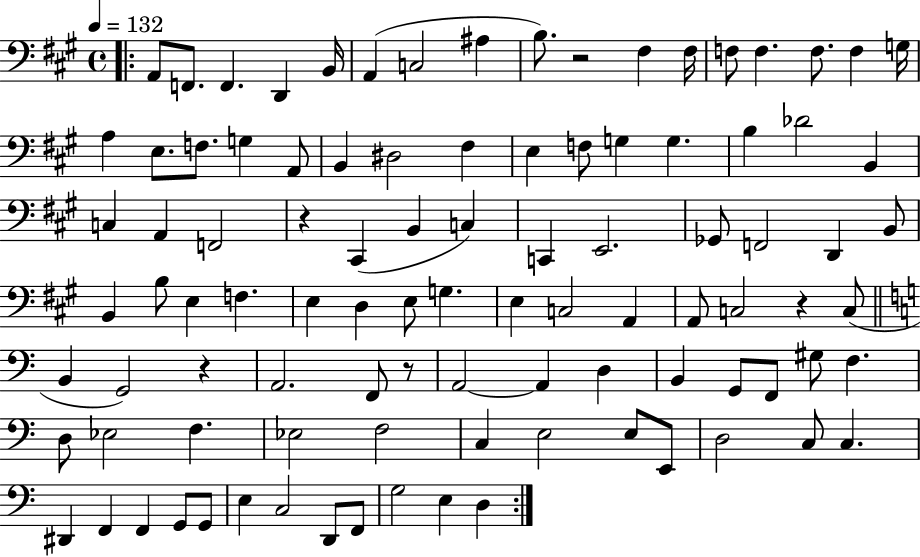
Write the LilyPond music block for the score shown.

{
  \clef bass
  \time 4/4
  \defaultTimeSignature
  \key a \major
  \tempo 4 = 132
  \repeat volta 2 { \bar ".|:" a,8 f,8. f,4. d,4 b,16 | a,4( c2 ais4 | b8.) r2 fis4 fis16 | f8 f4. f8. f4 g16 | \break a4 e8. f8. g4 a,8 | b,4 dis2 fis4 | e4 f8 g4 g4. | b4 des'2 b,4 | \break c4 a,4 f,2 | r4 cis,4( b,4 c4) | c,4 e,2. | ges,8 f,2 d,4 b,8 | \break b,4 b8 e4 f4. | e4 d4 e8 g4. | e4 c2 a,4 | a,8 c2 r4 c8( | \break \bar "||" \break \key c \major b,4 g,2) r4 | a,2. f,8 r8 | a,2~ a,4 d4 | b,4 g,8 f,8 gis8 f4. | \break d8 ees2 f4. | ees2 f2 | c4 e2 e8 e,8 | d2 c8 c4. | \break dis,4 f,4 f,4 g,8 g,8 | e4 c2 d,8 f,8 | g2 e4 d4 | }
}